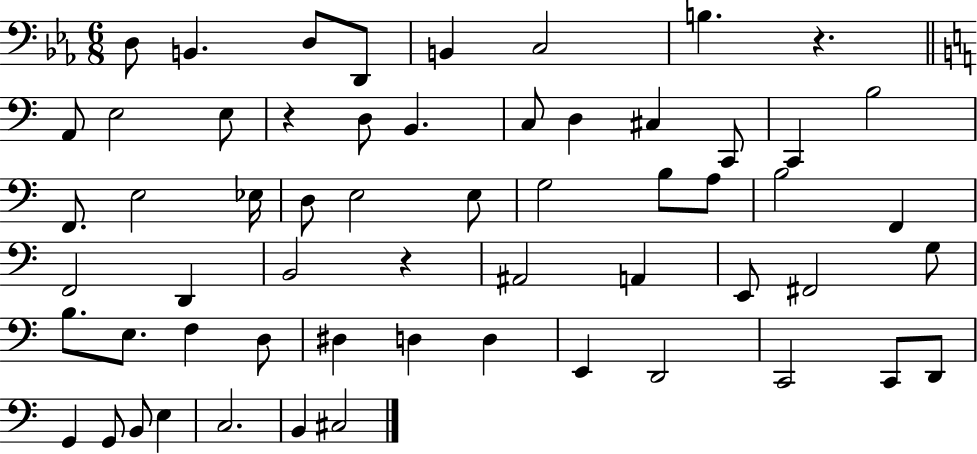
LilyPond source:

{
  \clef bass
  \numericTimeSignature
  \time 6/8
  \key ees \major
  d8 b,4. d8 d,8 | b,4 c2 | b4. r4. | \bar "||" \break \key a \minor a,8 e2 e8 | r4 d8 b,4. | c8 d4 cis4 c,8 | c,4 b2 | \break f,8. e2 ees16 | d8 e2 e8 | g2 b8 a8 | b2 f,4 | \break f,2 d,4 | b,2 r4 | ais,2 a,4 | e,8 fis,2 g8 | \break b8. e8. f4 d8 | dis4 d4 d4 | e,4 d,2 | c,2 c,8 d,8 | \break g,4 g,8 b,8 e4 | c2. | b,4 cis2 | \bar "|."
}